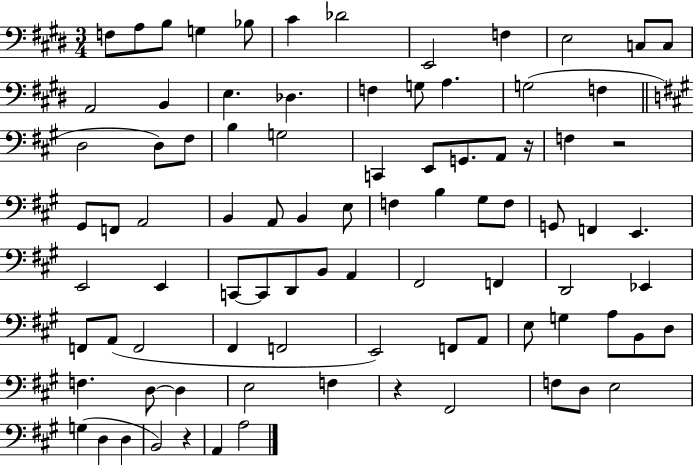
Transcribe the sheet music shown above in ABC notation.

X:1
T:
M:3/4
L:1/8
K:E clef=bass
=F, A, B, =G,2 _B, | C2 _D4 | E,,4 =F,2 | E,4 =C, =C, |
A,,4 B,,2 | E,3 _D,3 | =F,2 =G, A,3 | (=G,4 =F,2 ||
K:A clef=bass
D,4 D,) F, | B,2 =G,4 | =C,,2 E,, =G,,3/2 A,, z/2 | =F,2 z4 |
G,, =F,, A,,4 | B,,2 A,, B,,2 E, | =F,2 B,2 G, =F, | =G,, =F,,2 E,,3 |
E,,4 E,,2 | =C,,- =C,, D,, B,, A,,2 | F,,4 =F,,2 | D,,4 _E,,2 |
=F,, (A,, =F,,4 | F,,2 =F,,4 | E,,4) =F,, A,, | E, =G,2 A, B,, D, |
=F,3 D,- D,2 | E,4 =F,2 | z2 F,,4 | =F, D, E,4 |
(=G,2 D,2 D,2 | B,,4) z2 | A,,2 A,4 |]